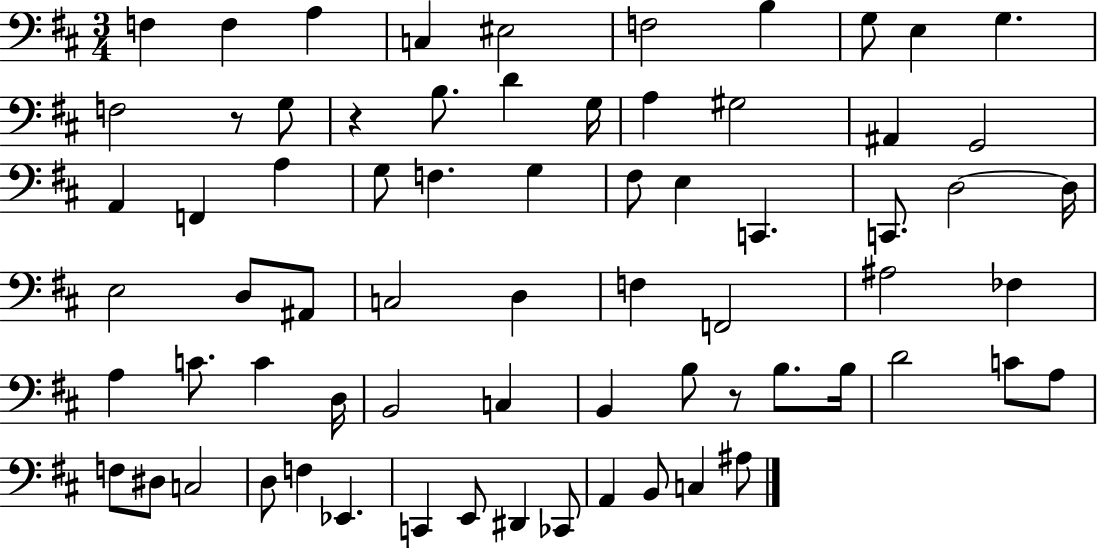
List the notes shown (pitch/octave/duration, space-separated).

F3/q F3/q A3/q C3/q E#3/h F3/h B3/q G3/e E3/q G3/q. F3/h R/e G3/e R/q B3/e. D4/q G3/s A3/q G#3/h A#2/q G2/h A2/q F2/q A3/q G3/e F3/q. G3/q F#3/e E3/q C2/q. C2/e. D3/h D3/s E3/h D3/e A#2/e C3/h D3/q F3/q F2/h A#3/h Fb3/q A3/q C4/e. C4/q D3/s B2/h C3/q B2/q B3/e R/e B3/e. B3/s D4/h C4/e A3/e F3/e D#3/e C3/h D3/e F3/q Eb2/q. C2/q E2/e D#2/q Cb2/e A2/q B2/e C3/q A#3/e